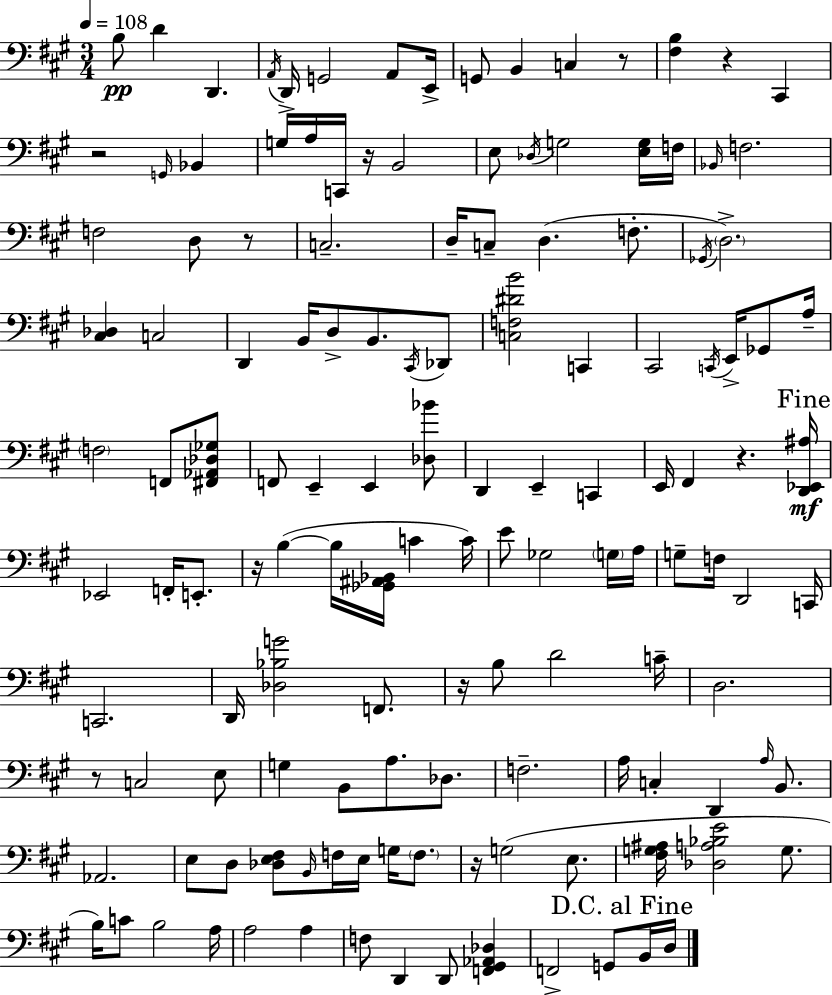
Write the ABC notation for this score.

X:1
T:
M:3/4
L:1/8
Q:1/4=108
K:A clef=bass
!pp!B, D2 D,,3 | {/A,,/2} !accent!D,,/2 =G,,4 A,, !accent!E,,/2 | =G,, B,,2 =C,2 z | [F,B,]2 z2 C,,2 |
z4 {=G,,/2} _B,,2 | =G,/2 A,/2 =C,,/2 z/2 B,,4 | E, {/_D,/2} =G,4 [E,=G,]/2 =F,/2 | {_B,,/2} =F,6 |
=F,4 D, z | !tenuto!=C,6 | !tenuto!D,/2 !tenuto!=C, (D,3 .=F,3/2 | {/_G,,/2} !accent!D,6) |
[C,_D,]2 =C,4 | D,,2 B,,/2 !accent!D, B,,3/2 {/C,,/2} _D,, | [=C,=F,^DB]4 =C,,2 | C,,4 {/=C,,/2} !accent!E,,/2 _G,, !tenuto!A,/2 |
=F,4 =F,, [^F,,_A,,_D,_G,] | =F,, !tenuto!E,,2 E,,2 [_D,_B] | D,,2 !tenuto!E,,2 =C,,2 | E,,/2 F,,2 z3 !mf![D,,_E,,^A,]/2 "^Fine"|
_E,,4 .=F,,/2 .=E,,3/2 | z/2 (B,2- B,/2 [_G,,^A,,_B,,]/2 =C2 =C/2) | E _G,4 =G,/2 A,/2 | !tenuto!=G, =F,/2 D,,4 =C,,/2 |
=C,,6 | D,,/2 [_D,_B,=G]4 =F,,3/2 | z/2 B, D4 !tenuto!=C/2 | D,6 |
z =C,4 E, | =G,2 B,, A,3/2 _D,3/2 | !tenuto!=F,6 | A,/2 .=C,2 D,,2 {A,/2} B,,3/2 |
_A,,6 | E, D, [_D,E,F,] {B,,/2} =F,/2 E,/2 =G,/2 =F,3/2 | z/2 (=G,4 E,3/2 | [F,=G,^A,]/2 [_D,=A,_B,E]4 =G,3/2 |
B,/2) =C B,4 A,/2 | A,4 A,2 | =F, D,,2 D,, [=F,,G,,_A,,_D,]2 | !accent!=F,,4 =G,, B,,/2 D,/2 "^D.C. al Fine"|]